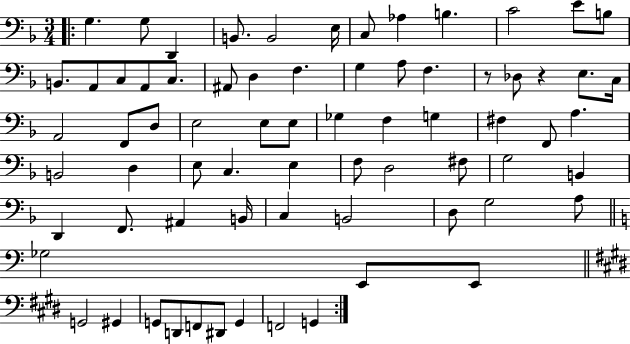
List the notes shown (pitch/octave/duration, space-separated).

G3/q. G3/e D2/q B2/e. B2/h E3/s C3/e Ab3/q B3/q. C4/h E4/e B3/e B2/e. A2/e C3/e A2/e C3/e. A#2/e D3/q F3/q. G3/q A3/e F3/q. R/e Db3/e R/q E3/e. C3/s A2/h F2/e D3/e E3/h E3/e E3/e Gb3/q F3/q G3/q F#3/q F2/e A3/q. B2/h D3/q E3/e C3/q. E3/q F3/e D3/h F#3/e G3/h B2/q D2/q F2/e. A#2/q B2/s C3/q B2/h D3/e G3/h A3/e Gb3/h E2/e E2/e G2/h G#2/q G2/e D2/e F2/e D#2/e G2/q F2/h G2/q